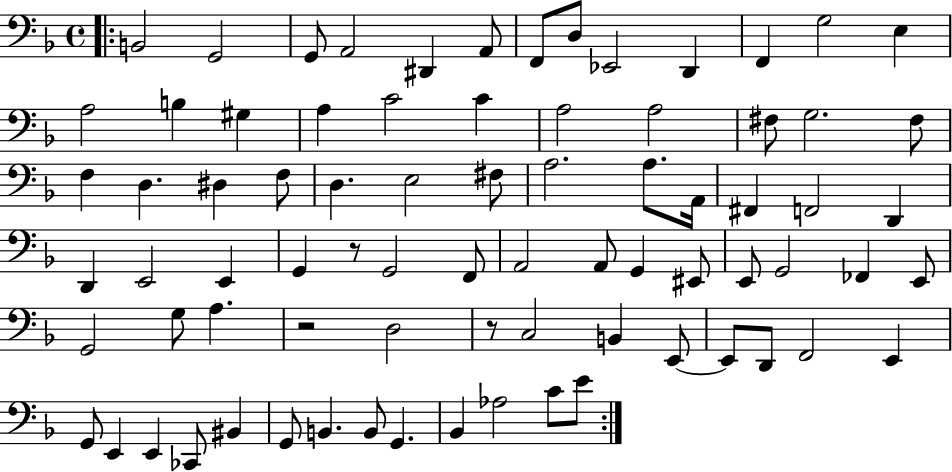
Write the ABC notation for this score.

X:1
T:
M:C
L:1/8
K:F clef=bass
|: =B,,4 G,,4 | G,, A,,4 ^D,,2 A,, | F,, D, _E,,4 D,,2 | F,,2 G,4 E,2 |
A,4 =B,2 ^G,2 | A,2 C4 C2 | A,4 A,4 | ^F, G,6 ^F, |
F,2 D,3 ^D,2 F, | D,3 E,4 ^F, | A,6 A,3/2 A,,/2 | ^F,,2 =F,,4 D,,2 |
D,,2 E,,4 E,,2 | G,,2 z G,,4 F,, | A,,4 A,, G,,2 ^E,, | E,, G,,4 _F,,2 E,, |
G,,4 G, A,3 | z4 D,4 | z C,4 =B,,2 E,,- | E,, D,, F,,4 E,,2 |
G,, E,,2 E,,2 _C,, ^B,,2 | G,, =B,,3 =B,, G,,3 | B,,2 _A,4 C E :|